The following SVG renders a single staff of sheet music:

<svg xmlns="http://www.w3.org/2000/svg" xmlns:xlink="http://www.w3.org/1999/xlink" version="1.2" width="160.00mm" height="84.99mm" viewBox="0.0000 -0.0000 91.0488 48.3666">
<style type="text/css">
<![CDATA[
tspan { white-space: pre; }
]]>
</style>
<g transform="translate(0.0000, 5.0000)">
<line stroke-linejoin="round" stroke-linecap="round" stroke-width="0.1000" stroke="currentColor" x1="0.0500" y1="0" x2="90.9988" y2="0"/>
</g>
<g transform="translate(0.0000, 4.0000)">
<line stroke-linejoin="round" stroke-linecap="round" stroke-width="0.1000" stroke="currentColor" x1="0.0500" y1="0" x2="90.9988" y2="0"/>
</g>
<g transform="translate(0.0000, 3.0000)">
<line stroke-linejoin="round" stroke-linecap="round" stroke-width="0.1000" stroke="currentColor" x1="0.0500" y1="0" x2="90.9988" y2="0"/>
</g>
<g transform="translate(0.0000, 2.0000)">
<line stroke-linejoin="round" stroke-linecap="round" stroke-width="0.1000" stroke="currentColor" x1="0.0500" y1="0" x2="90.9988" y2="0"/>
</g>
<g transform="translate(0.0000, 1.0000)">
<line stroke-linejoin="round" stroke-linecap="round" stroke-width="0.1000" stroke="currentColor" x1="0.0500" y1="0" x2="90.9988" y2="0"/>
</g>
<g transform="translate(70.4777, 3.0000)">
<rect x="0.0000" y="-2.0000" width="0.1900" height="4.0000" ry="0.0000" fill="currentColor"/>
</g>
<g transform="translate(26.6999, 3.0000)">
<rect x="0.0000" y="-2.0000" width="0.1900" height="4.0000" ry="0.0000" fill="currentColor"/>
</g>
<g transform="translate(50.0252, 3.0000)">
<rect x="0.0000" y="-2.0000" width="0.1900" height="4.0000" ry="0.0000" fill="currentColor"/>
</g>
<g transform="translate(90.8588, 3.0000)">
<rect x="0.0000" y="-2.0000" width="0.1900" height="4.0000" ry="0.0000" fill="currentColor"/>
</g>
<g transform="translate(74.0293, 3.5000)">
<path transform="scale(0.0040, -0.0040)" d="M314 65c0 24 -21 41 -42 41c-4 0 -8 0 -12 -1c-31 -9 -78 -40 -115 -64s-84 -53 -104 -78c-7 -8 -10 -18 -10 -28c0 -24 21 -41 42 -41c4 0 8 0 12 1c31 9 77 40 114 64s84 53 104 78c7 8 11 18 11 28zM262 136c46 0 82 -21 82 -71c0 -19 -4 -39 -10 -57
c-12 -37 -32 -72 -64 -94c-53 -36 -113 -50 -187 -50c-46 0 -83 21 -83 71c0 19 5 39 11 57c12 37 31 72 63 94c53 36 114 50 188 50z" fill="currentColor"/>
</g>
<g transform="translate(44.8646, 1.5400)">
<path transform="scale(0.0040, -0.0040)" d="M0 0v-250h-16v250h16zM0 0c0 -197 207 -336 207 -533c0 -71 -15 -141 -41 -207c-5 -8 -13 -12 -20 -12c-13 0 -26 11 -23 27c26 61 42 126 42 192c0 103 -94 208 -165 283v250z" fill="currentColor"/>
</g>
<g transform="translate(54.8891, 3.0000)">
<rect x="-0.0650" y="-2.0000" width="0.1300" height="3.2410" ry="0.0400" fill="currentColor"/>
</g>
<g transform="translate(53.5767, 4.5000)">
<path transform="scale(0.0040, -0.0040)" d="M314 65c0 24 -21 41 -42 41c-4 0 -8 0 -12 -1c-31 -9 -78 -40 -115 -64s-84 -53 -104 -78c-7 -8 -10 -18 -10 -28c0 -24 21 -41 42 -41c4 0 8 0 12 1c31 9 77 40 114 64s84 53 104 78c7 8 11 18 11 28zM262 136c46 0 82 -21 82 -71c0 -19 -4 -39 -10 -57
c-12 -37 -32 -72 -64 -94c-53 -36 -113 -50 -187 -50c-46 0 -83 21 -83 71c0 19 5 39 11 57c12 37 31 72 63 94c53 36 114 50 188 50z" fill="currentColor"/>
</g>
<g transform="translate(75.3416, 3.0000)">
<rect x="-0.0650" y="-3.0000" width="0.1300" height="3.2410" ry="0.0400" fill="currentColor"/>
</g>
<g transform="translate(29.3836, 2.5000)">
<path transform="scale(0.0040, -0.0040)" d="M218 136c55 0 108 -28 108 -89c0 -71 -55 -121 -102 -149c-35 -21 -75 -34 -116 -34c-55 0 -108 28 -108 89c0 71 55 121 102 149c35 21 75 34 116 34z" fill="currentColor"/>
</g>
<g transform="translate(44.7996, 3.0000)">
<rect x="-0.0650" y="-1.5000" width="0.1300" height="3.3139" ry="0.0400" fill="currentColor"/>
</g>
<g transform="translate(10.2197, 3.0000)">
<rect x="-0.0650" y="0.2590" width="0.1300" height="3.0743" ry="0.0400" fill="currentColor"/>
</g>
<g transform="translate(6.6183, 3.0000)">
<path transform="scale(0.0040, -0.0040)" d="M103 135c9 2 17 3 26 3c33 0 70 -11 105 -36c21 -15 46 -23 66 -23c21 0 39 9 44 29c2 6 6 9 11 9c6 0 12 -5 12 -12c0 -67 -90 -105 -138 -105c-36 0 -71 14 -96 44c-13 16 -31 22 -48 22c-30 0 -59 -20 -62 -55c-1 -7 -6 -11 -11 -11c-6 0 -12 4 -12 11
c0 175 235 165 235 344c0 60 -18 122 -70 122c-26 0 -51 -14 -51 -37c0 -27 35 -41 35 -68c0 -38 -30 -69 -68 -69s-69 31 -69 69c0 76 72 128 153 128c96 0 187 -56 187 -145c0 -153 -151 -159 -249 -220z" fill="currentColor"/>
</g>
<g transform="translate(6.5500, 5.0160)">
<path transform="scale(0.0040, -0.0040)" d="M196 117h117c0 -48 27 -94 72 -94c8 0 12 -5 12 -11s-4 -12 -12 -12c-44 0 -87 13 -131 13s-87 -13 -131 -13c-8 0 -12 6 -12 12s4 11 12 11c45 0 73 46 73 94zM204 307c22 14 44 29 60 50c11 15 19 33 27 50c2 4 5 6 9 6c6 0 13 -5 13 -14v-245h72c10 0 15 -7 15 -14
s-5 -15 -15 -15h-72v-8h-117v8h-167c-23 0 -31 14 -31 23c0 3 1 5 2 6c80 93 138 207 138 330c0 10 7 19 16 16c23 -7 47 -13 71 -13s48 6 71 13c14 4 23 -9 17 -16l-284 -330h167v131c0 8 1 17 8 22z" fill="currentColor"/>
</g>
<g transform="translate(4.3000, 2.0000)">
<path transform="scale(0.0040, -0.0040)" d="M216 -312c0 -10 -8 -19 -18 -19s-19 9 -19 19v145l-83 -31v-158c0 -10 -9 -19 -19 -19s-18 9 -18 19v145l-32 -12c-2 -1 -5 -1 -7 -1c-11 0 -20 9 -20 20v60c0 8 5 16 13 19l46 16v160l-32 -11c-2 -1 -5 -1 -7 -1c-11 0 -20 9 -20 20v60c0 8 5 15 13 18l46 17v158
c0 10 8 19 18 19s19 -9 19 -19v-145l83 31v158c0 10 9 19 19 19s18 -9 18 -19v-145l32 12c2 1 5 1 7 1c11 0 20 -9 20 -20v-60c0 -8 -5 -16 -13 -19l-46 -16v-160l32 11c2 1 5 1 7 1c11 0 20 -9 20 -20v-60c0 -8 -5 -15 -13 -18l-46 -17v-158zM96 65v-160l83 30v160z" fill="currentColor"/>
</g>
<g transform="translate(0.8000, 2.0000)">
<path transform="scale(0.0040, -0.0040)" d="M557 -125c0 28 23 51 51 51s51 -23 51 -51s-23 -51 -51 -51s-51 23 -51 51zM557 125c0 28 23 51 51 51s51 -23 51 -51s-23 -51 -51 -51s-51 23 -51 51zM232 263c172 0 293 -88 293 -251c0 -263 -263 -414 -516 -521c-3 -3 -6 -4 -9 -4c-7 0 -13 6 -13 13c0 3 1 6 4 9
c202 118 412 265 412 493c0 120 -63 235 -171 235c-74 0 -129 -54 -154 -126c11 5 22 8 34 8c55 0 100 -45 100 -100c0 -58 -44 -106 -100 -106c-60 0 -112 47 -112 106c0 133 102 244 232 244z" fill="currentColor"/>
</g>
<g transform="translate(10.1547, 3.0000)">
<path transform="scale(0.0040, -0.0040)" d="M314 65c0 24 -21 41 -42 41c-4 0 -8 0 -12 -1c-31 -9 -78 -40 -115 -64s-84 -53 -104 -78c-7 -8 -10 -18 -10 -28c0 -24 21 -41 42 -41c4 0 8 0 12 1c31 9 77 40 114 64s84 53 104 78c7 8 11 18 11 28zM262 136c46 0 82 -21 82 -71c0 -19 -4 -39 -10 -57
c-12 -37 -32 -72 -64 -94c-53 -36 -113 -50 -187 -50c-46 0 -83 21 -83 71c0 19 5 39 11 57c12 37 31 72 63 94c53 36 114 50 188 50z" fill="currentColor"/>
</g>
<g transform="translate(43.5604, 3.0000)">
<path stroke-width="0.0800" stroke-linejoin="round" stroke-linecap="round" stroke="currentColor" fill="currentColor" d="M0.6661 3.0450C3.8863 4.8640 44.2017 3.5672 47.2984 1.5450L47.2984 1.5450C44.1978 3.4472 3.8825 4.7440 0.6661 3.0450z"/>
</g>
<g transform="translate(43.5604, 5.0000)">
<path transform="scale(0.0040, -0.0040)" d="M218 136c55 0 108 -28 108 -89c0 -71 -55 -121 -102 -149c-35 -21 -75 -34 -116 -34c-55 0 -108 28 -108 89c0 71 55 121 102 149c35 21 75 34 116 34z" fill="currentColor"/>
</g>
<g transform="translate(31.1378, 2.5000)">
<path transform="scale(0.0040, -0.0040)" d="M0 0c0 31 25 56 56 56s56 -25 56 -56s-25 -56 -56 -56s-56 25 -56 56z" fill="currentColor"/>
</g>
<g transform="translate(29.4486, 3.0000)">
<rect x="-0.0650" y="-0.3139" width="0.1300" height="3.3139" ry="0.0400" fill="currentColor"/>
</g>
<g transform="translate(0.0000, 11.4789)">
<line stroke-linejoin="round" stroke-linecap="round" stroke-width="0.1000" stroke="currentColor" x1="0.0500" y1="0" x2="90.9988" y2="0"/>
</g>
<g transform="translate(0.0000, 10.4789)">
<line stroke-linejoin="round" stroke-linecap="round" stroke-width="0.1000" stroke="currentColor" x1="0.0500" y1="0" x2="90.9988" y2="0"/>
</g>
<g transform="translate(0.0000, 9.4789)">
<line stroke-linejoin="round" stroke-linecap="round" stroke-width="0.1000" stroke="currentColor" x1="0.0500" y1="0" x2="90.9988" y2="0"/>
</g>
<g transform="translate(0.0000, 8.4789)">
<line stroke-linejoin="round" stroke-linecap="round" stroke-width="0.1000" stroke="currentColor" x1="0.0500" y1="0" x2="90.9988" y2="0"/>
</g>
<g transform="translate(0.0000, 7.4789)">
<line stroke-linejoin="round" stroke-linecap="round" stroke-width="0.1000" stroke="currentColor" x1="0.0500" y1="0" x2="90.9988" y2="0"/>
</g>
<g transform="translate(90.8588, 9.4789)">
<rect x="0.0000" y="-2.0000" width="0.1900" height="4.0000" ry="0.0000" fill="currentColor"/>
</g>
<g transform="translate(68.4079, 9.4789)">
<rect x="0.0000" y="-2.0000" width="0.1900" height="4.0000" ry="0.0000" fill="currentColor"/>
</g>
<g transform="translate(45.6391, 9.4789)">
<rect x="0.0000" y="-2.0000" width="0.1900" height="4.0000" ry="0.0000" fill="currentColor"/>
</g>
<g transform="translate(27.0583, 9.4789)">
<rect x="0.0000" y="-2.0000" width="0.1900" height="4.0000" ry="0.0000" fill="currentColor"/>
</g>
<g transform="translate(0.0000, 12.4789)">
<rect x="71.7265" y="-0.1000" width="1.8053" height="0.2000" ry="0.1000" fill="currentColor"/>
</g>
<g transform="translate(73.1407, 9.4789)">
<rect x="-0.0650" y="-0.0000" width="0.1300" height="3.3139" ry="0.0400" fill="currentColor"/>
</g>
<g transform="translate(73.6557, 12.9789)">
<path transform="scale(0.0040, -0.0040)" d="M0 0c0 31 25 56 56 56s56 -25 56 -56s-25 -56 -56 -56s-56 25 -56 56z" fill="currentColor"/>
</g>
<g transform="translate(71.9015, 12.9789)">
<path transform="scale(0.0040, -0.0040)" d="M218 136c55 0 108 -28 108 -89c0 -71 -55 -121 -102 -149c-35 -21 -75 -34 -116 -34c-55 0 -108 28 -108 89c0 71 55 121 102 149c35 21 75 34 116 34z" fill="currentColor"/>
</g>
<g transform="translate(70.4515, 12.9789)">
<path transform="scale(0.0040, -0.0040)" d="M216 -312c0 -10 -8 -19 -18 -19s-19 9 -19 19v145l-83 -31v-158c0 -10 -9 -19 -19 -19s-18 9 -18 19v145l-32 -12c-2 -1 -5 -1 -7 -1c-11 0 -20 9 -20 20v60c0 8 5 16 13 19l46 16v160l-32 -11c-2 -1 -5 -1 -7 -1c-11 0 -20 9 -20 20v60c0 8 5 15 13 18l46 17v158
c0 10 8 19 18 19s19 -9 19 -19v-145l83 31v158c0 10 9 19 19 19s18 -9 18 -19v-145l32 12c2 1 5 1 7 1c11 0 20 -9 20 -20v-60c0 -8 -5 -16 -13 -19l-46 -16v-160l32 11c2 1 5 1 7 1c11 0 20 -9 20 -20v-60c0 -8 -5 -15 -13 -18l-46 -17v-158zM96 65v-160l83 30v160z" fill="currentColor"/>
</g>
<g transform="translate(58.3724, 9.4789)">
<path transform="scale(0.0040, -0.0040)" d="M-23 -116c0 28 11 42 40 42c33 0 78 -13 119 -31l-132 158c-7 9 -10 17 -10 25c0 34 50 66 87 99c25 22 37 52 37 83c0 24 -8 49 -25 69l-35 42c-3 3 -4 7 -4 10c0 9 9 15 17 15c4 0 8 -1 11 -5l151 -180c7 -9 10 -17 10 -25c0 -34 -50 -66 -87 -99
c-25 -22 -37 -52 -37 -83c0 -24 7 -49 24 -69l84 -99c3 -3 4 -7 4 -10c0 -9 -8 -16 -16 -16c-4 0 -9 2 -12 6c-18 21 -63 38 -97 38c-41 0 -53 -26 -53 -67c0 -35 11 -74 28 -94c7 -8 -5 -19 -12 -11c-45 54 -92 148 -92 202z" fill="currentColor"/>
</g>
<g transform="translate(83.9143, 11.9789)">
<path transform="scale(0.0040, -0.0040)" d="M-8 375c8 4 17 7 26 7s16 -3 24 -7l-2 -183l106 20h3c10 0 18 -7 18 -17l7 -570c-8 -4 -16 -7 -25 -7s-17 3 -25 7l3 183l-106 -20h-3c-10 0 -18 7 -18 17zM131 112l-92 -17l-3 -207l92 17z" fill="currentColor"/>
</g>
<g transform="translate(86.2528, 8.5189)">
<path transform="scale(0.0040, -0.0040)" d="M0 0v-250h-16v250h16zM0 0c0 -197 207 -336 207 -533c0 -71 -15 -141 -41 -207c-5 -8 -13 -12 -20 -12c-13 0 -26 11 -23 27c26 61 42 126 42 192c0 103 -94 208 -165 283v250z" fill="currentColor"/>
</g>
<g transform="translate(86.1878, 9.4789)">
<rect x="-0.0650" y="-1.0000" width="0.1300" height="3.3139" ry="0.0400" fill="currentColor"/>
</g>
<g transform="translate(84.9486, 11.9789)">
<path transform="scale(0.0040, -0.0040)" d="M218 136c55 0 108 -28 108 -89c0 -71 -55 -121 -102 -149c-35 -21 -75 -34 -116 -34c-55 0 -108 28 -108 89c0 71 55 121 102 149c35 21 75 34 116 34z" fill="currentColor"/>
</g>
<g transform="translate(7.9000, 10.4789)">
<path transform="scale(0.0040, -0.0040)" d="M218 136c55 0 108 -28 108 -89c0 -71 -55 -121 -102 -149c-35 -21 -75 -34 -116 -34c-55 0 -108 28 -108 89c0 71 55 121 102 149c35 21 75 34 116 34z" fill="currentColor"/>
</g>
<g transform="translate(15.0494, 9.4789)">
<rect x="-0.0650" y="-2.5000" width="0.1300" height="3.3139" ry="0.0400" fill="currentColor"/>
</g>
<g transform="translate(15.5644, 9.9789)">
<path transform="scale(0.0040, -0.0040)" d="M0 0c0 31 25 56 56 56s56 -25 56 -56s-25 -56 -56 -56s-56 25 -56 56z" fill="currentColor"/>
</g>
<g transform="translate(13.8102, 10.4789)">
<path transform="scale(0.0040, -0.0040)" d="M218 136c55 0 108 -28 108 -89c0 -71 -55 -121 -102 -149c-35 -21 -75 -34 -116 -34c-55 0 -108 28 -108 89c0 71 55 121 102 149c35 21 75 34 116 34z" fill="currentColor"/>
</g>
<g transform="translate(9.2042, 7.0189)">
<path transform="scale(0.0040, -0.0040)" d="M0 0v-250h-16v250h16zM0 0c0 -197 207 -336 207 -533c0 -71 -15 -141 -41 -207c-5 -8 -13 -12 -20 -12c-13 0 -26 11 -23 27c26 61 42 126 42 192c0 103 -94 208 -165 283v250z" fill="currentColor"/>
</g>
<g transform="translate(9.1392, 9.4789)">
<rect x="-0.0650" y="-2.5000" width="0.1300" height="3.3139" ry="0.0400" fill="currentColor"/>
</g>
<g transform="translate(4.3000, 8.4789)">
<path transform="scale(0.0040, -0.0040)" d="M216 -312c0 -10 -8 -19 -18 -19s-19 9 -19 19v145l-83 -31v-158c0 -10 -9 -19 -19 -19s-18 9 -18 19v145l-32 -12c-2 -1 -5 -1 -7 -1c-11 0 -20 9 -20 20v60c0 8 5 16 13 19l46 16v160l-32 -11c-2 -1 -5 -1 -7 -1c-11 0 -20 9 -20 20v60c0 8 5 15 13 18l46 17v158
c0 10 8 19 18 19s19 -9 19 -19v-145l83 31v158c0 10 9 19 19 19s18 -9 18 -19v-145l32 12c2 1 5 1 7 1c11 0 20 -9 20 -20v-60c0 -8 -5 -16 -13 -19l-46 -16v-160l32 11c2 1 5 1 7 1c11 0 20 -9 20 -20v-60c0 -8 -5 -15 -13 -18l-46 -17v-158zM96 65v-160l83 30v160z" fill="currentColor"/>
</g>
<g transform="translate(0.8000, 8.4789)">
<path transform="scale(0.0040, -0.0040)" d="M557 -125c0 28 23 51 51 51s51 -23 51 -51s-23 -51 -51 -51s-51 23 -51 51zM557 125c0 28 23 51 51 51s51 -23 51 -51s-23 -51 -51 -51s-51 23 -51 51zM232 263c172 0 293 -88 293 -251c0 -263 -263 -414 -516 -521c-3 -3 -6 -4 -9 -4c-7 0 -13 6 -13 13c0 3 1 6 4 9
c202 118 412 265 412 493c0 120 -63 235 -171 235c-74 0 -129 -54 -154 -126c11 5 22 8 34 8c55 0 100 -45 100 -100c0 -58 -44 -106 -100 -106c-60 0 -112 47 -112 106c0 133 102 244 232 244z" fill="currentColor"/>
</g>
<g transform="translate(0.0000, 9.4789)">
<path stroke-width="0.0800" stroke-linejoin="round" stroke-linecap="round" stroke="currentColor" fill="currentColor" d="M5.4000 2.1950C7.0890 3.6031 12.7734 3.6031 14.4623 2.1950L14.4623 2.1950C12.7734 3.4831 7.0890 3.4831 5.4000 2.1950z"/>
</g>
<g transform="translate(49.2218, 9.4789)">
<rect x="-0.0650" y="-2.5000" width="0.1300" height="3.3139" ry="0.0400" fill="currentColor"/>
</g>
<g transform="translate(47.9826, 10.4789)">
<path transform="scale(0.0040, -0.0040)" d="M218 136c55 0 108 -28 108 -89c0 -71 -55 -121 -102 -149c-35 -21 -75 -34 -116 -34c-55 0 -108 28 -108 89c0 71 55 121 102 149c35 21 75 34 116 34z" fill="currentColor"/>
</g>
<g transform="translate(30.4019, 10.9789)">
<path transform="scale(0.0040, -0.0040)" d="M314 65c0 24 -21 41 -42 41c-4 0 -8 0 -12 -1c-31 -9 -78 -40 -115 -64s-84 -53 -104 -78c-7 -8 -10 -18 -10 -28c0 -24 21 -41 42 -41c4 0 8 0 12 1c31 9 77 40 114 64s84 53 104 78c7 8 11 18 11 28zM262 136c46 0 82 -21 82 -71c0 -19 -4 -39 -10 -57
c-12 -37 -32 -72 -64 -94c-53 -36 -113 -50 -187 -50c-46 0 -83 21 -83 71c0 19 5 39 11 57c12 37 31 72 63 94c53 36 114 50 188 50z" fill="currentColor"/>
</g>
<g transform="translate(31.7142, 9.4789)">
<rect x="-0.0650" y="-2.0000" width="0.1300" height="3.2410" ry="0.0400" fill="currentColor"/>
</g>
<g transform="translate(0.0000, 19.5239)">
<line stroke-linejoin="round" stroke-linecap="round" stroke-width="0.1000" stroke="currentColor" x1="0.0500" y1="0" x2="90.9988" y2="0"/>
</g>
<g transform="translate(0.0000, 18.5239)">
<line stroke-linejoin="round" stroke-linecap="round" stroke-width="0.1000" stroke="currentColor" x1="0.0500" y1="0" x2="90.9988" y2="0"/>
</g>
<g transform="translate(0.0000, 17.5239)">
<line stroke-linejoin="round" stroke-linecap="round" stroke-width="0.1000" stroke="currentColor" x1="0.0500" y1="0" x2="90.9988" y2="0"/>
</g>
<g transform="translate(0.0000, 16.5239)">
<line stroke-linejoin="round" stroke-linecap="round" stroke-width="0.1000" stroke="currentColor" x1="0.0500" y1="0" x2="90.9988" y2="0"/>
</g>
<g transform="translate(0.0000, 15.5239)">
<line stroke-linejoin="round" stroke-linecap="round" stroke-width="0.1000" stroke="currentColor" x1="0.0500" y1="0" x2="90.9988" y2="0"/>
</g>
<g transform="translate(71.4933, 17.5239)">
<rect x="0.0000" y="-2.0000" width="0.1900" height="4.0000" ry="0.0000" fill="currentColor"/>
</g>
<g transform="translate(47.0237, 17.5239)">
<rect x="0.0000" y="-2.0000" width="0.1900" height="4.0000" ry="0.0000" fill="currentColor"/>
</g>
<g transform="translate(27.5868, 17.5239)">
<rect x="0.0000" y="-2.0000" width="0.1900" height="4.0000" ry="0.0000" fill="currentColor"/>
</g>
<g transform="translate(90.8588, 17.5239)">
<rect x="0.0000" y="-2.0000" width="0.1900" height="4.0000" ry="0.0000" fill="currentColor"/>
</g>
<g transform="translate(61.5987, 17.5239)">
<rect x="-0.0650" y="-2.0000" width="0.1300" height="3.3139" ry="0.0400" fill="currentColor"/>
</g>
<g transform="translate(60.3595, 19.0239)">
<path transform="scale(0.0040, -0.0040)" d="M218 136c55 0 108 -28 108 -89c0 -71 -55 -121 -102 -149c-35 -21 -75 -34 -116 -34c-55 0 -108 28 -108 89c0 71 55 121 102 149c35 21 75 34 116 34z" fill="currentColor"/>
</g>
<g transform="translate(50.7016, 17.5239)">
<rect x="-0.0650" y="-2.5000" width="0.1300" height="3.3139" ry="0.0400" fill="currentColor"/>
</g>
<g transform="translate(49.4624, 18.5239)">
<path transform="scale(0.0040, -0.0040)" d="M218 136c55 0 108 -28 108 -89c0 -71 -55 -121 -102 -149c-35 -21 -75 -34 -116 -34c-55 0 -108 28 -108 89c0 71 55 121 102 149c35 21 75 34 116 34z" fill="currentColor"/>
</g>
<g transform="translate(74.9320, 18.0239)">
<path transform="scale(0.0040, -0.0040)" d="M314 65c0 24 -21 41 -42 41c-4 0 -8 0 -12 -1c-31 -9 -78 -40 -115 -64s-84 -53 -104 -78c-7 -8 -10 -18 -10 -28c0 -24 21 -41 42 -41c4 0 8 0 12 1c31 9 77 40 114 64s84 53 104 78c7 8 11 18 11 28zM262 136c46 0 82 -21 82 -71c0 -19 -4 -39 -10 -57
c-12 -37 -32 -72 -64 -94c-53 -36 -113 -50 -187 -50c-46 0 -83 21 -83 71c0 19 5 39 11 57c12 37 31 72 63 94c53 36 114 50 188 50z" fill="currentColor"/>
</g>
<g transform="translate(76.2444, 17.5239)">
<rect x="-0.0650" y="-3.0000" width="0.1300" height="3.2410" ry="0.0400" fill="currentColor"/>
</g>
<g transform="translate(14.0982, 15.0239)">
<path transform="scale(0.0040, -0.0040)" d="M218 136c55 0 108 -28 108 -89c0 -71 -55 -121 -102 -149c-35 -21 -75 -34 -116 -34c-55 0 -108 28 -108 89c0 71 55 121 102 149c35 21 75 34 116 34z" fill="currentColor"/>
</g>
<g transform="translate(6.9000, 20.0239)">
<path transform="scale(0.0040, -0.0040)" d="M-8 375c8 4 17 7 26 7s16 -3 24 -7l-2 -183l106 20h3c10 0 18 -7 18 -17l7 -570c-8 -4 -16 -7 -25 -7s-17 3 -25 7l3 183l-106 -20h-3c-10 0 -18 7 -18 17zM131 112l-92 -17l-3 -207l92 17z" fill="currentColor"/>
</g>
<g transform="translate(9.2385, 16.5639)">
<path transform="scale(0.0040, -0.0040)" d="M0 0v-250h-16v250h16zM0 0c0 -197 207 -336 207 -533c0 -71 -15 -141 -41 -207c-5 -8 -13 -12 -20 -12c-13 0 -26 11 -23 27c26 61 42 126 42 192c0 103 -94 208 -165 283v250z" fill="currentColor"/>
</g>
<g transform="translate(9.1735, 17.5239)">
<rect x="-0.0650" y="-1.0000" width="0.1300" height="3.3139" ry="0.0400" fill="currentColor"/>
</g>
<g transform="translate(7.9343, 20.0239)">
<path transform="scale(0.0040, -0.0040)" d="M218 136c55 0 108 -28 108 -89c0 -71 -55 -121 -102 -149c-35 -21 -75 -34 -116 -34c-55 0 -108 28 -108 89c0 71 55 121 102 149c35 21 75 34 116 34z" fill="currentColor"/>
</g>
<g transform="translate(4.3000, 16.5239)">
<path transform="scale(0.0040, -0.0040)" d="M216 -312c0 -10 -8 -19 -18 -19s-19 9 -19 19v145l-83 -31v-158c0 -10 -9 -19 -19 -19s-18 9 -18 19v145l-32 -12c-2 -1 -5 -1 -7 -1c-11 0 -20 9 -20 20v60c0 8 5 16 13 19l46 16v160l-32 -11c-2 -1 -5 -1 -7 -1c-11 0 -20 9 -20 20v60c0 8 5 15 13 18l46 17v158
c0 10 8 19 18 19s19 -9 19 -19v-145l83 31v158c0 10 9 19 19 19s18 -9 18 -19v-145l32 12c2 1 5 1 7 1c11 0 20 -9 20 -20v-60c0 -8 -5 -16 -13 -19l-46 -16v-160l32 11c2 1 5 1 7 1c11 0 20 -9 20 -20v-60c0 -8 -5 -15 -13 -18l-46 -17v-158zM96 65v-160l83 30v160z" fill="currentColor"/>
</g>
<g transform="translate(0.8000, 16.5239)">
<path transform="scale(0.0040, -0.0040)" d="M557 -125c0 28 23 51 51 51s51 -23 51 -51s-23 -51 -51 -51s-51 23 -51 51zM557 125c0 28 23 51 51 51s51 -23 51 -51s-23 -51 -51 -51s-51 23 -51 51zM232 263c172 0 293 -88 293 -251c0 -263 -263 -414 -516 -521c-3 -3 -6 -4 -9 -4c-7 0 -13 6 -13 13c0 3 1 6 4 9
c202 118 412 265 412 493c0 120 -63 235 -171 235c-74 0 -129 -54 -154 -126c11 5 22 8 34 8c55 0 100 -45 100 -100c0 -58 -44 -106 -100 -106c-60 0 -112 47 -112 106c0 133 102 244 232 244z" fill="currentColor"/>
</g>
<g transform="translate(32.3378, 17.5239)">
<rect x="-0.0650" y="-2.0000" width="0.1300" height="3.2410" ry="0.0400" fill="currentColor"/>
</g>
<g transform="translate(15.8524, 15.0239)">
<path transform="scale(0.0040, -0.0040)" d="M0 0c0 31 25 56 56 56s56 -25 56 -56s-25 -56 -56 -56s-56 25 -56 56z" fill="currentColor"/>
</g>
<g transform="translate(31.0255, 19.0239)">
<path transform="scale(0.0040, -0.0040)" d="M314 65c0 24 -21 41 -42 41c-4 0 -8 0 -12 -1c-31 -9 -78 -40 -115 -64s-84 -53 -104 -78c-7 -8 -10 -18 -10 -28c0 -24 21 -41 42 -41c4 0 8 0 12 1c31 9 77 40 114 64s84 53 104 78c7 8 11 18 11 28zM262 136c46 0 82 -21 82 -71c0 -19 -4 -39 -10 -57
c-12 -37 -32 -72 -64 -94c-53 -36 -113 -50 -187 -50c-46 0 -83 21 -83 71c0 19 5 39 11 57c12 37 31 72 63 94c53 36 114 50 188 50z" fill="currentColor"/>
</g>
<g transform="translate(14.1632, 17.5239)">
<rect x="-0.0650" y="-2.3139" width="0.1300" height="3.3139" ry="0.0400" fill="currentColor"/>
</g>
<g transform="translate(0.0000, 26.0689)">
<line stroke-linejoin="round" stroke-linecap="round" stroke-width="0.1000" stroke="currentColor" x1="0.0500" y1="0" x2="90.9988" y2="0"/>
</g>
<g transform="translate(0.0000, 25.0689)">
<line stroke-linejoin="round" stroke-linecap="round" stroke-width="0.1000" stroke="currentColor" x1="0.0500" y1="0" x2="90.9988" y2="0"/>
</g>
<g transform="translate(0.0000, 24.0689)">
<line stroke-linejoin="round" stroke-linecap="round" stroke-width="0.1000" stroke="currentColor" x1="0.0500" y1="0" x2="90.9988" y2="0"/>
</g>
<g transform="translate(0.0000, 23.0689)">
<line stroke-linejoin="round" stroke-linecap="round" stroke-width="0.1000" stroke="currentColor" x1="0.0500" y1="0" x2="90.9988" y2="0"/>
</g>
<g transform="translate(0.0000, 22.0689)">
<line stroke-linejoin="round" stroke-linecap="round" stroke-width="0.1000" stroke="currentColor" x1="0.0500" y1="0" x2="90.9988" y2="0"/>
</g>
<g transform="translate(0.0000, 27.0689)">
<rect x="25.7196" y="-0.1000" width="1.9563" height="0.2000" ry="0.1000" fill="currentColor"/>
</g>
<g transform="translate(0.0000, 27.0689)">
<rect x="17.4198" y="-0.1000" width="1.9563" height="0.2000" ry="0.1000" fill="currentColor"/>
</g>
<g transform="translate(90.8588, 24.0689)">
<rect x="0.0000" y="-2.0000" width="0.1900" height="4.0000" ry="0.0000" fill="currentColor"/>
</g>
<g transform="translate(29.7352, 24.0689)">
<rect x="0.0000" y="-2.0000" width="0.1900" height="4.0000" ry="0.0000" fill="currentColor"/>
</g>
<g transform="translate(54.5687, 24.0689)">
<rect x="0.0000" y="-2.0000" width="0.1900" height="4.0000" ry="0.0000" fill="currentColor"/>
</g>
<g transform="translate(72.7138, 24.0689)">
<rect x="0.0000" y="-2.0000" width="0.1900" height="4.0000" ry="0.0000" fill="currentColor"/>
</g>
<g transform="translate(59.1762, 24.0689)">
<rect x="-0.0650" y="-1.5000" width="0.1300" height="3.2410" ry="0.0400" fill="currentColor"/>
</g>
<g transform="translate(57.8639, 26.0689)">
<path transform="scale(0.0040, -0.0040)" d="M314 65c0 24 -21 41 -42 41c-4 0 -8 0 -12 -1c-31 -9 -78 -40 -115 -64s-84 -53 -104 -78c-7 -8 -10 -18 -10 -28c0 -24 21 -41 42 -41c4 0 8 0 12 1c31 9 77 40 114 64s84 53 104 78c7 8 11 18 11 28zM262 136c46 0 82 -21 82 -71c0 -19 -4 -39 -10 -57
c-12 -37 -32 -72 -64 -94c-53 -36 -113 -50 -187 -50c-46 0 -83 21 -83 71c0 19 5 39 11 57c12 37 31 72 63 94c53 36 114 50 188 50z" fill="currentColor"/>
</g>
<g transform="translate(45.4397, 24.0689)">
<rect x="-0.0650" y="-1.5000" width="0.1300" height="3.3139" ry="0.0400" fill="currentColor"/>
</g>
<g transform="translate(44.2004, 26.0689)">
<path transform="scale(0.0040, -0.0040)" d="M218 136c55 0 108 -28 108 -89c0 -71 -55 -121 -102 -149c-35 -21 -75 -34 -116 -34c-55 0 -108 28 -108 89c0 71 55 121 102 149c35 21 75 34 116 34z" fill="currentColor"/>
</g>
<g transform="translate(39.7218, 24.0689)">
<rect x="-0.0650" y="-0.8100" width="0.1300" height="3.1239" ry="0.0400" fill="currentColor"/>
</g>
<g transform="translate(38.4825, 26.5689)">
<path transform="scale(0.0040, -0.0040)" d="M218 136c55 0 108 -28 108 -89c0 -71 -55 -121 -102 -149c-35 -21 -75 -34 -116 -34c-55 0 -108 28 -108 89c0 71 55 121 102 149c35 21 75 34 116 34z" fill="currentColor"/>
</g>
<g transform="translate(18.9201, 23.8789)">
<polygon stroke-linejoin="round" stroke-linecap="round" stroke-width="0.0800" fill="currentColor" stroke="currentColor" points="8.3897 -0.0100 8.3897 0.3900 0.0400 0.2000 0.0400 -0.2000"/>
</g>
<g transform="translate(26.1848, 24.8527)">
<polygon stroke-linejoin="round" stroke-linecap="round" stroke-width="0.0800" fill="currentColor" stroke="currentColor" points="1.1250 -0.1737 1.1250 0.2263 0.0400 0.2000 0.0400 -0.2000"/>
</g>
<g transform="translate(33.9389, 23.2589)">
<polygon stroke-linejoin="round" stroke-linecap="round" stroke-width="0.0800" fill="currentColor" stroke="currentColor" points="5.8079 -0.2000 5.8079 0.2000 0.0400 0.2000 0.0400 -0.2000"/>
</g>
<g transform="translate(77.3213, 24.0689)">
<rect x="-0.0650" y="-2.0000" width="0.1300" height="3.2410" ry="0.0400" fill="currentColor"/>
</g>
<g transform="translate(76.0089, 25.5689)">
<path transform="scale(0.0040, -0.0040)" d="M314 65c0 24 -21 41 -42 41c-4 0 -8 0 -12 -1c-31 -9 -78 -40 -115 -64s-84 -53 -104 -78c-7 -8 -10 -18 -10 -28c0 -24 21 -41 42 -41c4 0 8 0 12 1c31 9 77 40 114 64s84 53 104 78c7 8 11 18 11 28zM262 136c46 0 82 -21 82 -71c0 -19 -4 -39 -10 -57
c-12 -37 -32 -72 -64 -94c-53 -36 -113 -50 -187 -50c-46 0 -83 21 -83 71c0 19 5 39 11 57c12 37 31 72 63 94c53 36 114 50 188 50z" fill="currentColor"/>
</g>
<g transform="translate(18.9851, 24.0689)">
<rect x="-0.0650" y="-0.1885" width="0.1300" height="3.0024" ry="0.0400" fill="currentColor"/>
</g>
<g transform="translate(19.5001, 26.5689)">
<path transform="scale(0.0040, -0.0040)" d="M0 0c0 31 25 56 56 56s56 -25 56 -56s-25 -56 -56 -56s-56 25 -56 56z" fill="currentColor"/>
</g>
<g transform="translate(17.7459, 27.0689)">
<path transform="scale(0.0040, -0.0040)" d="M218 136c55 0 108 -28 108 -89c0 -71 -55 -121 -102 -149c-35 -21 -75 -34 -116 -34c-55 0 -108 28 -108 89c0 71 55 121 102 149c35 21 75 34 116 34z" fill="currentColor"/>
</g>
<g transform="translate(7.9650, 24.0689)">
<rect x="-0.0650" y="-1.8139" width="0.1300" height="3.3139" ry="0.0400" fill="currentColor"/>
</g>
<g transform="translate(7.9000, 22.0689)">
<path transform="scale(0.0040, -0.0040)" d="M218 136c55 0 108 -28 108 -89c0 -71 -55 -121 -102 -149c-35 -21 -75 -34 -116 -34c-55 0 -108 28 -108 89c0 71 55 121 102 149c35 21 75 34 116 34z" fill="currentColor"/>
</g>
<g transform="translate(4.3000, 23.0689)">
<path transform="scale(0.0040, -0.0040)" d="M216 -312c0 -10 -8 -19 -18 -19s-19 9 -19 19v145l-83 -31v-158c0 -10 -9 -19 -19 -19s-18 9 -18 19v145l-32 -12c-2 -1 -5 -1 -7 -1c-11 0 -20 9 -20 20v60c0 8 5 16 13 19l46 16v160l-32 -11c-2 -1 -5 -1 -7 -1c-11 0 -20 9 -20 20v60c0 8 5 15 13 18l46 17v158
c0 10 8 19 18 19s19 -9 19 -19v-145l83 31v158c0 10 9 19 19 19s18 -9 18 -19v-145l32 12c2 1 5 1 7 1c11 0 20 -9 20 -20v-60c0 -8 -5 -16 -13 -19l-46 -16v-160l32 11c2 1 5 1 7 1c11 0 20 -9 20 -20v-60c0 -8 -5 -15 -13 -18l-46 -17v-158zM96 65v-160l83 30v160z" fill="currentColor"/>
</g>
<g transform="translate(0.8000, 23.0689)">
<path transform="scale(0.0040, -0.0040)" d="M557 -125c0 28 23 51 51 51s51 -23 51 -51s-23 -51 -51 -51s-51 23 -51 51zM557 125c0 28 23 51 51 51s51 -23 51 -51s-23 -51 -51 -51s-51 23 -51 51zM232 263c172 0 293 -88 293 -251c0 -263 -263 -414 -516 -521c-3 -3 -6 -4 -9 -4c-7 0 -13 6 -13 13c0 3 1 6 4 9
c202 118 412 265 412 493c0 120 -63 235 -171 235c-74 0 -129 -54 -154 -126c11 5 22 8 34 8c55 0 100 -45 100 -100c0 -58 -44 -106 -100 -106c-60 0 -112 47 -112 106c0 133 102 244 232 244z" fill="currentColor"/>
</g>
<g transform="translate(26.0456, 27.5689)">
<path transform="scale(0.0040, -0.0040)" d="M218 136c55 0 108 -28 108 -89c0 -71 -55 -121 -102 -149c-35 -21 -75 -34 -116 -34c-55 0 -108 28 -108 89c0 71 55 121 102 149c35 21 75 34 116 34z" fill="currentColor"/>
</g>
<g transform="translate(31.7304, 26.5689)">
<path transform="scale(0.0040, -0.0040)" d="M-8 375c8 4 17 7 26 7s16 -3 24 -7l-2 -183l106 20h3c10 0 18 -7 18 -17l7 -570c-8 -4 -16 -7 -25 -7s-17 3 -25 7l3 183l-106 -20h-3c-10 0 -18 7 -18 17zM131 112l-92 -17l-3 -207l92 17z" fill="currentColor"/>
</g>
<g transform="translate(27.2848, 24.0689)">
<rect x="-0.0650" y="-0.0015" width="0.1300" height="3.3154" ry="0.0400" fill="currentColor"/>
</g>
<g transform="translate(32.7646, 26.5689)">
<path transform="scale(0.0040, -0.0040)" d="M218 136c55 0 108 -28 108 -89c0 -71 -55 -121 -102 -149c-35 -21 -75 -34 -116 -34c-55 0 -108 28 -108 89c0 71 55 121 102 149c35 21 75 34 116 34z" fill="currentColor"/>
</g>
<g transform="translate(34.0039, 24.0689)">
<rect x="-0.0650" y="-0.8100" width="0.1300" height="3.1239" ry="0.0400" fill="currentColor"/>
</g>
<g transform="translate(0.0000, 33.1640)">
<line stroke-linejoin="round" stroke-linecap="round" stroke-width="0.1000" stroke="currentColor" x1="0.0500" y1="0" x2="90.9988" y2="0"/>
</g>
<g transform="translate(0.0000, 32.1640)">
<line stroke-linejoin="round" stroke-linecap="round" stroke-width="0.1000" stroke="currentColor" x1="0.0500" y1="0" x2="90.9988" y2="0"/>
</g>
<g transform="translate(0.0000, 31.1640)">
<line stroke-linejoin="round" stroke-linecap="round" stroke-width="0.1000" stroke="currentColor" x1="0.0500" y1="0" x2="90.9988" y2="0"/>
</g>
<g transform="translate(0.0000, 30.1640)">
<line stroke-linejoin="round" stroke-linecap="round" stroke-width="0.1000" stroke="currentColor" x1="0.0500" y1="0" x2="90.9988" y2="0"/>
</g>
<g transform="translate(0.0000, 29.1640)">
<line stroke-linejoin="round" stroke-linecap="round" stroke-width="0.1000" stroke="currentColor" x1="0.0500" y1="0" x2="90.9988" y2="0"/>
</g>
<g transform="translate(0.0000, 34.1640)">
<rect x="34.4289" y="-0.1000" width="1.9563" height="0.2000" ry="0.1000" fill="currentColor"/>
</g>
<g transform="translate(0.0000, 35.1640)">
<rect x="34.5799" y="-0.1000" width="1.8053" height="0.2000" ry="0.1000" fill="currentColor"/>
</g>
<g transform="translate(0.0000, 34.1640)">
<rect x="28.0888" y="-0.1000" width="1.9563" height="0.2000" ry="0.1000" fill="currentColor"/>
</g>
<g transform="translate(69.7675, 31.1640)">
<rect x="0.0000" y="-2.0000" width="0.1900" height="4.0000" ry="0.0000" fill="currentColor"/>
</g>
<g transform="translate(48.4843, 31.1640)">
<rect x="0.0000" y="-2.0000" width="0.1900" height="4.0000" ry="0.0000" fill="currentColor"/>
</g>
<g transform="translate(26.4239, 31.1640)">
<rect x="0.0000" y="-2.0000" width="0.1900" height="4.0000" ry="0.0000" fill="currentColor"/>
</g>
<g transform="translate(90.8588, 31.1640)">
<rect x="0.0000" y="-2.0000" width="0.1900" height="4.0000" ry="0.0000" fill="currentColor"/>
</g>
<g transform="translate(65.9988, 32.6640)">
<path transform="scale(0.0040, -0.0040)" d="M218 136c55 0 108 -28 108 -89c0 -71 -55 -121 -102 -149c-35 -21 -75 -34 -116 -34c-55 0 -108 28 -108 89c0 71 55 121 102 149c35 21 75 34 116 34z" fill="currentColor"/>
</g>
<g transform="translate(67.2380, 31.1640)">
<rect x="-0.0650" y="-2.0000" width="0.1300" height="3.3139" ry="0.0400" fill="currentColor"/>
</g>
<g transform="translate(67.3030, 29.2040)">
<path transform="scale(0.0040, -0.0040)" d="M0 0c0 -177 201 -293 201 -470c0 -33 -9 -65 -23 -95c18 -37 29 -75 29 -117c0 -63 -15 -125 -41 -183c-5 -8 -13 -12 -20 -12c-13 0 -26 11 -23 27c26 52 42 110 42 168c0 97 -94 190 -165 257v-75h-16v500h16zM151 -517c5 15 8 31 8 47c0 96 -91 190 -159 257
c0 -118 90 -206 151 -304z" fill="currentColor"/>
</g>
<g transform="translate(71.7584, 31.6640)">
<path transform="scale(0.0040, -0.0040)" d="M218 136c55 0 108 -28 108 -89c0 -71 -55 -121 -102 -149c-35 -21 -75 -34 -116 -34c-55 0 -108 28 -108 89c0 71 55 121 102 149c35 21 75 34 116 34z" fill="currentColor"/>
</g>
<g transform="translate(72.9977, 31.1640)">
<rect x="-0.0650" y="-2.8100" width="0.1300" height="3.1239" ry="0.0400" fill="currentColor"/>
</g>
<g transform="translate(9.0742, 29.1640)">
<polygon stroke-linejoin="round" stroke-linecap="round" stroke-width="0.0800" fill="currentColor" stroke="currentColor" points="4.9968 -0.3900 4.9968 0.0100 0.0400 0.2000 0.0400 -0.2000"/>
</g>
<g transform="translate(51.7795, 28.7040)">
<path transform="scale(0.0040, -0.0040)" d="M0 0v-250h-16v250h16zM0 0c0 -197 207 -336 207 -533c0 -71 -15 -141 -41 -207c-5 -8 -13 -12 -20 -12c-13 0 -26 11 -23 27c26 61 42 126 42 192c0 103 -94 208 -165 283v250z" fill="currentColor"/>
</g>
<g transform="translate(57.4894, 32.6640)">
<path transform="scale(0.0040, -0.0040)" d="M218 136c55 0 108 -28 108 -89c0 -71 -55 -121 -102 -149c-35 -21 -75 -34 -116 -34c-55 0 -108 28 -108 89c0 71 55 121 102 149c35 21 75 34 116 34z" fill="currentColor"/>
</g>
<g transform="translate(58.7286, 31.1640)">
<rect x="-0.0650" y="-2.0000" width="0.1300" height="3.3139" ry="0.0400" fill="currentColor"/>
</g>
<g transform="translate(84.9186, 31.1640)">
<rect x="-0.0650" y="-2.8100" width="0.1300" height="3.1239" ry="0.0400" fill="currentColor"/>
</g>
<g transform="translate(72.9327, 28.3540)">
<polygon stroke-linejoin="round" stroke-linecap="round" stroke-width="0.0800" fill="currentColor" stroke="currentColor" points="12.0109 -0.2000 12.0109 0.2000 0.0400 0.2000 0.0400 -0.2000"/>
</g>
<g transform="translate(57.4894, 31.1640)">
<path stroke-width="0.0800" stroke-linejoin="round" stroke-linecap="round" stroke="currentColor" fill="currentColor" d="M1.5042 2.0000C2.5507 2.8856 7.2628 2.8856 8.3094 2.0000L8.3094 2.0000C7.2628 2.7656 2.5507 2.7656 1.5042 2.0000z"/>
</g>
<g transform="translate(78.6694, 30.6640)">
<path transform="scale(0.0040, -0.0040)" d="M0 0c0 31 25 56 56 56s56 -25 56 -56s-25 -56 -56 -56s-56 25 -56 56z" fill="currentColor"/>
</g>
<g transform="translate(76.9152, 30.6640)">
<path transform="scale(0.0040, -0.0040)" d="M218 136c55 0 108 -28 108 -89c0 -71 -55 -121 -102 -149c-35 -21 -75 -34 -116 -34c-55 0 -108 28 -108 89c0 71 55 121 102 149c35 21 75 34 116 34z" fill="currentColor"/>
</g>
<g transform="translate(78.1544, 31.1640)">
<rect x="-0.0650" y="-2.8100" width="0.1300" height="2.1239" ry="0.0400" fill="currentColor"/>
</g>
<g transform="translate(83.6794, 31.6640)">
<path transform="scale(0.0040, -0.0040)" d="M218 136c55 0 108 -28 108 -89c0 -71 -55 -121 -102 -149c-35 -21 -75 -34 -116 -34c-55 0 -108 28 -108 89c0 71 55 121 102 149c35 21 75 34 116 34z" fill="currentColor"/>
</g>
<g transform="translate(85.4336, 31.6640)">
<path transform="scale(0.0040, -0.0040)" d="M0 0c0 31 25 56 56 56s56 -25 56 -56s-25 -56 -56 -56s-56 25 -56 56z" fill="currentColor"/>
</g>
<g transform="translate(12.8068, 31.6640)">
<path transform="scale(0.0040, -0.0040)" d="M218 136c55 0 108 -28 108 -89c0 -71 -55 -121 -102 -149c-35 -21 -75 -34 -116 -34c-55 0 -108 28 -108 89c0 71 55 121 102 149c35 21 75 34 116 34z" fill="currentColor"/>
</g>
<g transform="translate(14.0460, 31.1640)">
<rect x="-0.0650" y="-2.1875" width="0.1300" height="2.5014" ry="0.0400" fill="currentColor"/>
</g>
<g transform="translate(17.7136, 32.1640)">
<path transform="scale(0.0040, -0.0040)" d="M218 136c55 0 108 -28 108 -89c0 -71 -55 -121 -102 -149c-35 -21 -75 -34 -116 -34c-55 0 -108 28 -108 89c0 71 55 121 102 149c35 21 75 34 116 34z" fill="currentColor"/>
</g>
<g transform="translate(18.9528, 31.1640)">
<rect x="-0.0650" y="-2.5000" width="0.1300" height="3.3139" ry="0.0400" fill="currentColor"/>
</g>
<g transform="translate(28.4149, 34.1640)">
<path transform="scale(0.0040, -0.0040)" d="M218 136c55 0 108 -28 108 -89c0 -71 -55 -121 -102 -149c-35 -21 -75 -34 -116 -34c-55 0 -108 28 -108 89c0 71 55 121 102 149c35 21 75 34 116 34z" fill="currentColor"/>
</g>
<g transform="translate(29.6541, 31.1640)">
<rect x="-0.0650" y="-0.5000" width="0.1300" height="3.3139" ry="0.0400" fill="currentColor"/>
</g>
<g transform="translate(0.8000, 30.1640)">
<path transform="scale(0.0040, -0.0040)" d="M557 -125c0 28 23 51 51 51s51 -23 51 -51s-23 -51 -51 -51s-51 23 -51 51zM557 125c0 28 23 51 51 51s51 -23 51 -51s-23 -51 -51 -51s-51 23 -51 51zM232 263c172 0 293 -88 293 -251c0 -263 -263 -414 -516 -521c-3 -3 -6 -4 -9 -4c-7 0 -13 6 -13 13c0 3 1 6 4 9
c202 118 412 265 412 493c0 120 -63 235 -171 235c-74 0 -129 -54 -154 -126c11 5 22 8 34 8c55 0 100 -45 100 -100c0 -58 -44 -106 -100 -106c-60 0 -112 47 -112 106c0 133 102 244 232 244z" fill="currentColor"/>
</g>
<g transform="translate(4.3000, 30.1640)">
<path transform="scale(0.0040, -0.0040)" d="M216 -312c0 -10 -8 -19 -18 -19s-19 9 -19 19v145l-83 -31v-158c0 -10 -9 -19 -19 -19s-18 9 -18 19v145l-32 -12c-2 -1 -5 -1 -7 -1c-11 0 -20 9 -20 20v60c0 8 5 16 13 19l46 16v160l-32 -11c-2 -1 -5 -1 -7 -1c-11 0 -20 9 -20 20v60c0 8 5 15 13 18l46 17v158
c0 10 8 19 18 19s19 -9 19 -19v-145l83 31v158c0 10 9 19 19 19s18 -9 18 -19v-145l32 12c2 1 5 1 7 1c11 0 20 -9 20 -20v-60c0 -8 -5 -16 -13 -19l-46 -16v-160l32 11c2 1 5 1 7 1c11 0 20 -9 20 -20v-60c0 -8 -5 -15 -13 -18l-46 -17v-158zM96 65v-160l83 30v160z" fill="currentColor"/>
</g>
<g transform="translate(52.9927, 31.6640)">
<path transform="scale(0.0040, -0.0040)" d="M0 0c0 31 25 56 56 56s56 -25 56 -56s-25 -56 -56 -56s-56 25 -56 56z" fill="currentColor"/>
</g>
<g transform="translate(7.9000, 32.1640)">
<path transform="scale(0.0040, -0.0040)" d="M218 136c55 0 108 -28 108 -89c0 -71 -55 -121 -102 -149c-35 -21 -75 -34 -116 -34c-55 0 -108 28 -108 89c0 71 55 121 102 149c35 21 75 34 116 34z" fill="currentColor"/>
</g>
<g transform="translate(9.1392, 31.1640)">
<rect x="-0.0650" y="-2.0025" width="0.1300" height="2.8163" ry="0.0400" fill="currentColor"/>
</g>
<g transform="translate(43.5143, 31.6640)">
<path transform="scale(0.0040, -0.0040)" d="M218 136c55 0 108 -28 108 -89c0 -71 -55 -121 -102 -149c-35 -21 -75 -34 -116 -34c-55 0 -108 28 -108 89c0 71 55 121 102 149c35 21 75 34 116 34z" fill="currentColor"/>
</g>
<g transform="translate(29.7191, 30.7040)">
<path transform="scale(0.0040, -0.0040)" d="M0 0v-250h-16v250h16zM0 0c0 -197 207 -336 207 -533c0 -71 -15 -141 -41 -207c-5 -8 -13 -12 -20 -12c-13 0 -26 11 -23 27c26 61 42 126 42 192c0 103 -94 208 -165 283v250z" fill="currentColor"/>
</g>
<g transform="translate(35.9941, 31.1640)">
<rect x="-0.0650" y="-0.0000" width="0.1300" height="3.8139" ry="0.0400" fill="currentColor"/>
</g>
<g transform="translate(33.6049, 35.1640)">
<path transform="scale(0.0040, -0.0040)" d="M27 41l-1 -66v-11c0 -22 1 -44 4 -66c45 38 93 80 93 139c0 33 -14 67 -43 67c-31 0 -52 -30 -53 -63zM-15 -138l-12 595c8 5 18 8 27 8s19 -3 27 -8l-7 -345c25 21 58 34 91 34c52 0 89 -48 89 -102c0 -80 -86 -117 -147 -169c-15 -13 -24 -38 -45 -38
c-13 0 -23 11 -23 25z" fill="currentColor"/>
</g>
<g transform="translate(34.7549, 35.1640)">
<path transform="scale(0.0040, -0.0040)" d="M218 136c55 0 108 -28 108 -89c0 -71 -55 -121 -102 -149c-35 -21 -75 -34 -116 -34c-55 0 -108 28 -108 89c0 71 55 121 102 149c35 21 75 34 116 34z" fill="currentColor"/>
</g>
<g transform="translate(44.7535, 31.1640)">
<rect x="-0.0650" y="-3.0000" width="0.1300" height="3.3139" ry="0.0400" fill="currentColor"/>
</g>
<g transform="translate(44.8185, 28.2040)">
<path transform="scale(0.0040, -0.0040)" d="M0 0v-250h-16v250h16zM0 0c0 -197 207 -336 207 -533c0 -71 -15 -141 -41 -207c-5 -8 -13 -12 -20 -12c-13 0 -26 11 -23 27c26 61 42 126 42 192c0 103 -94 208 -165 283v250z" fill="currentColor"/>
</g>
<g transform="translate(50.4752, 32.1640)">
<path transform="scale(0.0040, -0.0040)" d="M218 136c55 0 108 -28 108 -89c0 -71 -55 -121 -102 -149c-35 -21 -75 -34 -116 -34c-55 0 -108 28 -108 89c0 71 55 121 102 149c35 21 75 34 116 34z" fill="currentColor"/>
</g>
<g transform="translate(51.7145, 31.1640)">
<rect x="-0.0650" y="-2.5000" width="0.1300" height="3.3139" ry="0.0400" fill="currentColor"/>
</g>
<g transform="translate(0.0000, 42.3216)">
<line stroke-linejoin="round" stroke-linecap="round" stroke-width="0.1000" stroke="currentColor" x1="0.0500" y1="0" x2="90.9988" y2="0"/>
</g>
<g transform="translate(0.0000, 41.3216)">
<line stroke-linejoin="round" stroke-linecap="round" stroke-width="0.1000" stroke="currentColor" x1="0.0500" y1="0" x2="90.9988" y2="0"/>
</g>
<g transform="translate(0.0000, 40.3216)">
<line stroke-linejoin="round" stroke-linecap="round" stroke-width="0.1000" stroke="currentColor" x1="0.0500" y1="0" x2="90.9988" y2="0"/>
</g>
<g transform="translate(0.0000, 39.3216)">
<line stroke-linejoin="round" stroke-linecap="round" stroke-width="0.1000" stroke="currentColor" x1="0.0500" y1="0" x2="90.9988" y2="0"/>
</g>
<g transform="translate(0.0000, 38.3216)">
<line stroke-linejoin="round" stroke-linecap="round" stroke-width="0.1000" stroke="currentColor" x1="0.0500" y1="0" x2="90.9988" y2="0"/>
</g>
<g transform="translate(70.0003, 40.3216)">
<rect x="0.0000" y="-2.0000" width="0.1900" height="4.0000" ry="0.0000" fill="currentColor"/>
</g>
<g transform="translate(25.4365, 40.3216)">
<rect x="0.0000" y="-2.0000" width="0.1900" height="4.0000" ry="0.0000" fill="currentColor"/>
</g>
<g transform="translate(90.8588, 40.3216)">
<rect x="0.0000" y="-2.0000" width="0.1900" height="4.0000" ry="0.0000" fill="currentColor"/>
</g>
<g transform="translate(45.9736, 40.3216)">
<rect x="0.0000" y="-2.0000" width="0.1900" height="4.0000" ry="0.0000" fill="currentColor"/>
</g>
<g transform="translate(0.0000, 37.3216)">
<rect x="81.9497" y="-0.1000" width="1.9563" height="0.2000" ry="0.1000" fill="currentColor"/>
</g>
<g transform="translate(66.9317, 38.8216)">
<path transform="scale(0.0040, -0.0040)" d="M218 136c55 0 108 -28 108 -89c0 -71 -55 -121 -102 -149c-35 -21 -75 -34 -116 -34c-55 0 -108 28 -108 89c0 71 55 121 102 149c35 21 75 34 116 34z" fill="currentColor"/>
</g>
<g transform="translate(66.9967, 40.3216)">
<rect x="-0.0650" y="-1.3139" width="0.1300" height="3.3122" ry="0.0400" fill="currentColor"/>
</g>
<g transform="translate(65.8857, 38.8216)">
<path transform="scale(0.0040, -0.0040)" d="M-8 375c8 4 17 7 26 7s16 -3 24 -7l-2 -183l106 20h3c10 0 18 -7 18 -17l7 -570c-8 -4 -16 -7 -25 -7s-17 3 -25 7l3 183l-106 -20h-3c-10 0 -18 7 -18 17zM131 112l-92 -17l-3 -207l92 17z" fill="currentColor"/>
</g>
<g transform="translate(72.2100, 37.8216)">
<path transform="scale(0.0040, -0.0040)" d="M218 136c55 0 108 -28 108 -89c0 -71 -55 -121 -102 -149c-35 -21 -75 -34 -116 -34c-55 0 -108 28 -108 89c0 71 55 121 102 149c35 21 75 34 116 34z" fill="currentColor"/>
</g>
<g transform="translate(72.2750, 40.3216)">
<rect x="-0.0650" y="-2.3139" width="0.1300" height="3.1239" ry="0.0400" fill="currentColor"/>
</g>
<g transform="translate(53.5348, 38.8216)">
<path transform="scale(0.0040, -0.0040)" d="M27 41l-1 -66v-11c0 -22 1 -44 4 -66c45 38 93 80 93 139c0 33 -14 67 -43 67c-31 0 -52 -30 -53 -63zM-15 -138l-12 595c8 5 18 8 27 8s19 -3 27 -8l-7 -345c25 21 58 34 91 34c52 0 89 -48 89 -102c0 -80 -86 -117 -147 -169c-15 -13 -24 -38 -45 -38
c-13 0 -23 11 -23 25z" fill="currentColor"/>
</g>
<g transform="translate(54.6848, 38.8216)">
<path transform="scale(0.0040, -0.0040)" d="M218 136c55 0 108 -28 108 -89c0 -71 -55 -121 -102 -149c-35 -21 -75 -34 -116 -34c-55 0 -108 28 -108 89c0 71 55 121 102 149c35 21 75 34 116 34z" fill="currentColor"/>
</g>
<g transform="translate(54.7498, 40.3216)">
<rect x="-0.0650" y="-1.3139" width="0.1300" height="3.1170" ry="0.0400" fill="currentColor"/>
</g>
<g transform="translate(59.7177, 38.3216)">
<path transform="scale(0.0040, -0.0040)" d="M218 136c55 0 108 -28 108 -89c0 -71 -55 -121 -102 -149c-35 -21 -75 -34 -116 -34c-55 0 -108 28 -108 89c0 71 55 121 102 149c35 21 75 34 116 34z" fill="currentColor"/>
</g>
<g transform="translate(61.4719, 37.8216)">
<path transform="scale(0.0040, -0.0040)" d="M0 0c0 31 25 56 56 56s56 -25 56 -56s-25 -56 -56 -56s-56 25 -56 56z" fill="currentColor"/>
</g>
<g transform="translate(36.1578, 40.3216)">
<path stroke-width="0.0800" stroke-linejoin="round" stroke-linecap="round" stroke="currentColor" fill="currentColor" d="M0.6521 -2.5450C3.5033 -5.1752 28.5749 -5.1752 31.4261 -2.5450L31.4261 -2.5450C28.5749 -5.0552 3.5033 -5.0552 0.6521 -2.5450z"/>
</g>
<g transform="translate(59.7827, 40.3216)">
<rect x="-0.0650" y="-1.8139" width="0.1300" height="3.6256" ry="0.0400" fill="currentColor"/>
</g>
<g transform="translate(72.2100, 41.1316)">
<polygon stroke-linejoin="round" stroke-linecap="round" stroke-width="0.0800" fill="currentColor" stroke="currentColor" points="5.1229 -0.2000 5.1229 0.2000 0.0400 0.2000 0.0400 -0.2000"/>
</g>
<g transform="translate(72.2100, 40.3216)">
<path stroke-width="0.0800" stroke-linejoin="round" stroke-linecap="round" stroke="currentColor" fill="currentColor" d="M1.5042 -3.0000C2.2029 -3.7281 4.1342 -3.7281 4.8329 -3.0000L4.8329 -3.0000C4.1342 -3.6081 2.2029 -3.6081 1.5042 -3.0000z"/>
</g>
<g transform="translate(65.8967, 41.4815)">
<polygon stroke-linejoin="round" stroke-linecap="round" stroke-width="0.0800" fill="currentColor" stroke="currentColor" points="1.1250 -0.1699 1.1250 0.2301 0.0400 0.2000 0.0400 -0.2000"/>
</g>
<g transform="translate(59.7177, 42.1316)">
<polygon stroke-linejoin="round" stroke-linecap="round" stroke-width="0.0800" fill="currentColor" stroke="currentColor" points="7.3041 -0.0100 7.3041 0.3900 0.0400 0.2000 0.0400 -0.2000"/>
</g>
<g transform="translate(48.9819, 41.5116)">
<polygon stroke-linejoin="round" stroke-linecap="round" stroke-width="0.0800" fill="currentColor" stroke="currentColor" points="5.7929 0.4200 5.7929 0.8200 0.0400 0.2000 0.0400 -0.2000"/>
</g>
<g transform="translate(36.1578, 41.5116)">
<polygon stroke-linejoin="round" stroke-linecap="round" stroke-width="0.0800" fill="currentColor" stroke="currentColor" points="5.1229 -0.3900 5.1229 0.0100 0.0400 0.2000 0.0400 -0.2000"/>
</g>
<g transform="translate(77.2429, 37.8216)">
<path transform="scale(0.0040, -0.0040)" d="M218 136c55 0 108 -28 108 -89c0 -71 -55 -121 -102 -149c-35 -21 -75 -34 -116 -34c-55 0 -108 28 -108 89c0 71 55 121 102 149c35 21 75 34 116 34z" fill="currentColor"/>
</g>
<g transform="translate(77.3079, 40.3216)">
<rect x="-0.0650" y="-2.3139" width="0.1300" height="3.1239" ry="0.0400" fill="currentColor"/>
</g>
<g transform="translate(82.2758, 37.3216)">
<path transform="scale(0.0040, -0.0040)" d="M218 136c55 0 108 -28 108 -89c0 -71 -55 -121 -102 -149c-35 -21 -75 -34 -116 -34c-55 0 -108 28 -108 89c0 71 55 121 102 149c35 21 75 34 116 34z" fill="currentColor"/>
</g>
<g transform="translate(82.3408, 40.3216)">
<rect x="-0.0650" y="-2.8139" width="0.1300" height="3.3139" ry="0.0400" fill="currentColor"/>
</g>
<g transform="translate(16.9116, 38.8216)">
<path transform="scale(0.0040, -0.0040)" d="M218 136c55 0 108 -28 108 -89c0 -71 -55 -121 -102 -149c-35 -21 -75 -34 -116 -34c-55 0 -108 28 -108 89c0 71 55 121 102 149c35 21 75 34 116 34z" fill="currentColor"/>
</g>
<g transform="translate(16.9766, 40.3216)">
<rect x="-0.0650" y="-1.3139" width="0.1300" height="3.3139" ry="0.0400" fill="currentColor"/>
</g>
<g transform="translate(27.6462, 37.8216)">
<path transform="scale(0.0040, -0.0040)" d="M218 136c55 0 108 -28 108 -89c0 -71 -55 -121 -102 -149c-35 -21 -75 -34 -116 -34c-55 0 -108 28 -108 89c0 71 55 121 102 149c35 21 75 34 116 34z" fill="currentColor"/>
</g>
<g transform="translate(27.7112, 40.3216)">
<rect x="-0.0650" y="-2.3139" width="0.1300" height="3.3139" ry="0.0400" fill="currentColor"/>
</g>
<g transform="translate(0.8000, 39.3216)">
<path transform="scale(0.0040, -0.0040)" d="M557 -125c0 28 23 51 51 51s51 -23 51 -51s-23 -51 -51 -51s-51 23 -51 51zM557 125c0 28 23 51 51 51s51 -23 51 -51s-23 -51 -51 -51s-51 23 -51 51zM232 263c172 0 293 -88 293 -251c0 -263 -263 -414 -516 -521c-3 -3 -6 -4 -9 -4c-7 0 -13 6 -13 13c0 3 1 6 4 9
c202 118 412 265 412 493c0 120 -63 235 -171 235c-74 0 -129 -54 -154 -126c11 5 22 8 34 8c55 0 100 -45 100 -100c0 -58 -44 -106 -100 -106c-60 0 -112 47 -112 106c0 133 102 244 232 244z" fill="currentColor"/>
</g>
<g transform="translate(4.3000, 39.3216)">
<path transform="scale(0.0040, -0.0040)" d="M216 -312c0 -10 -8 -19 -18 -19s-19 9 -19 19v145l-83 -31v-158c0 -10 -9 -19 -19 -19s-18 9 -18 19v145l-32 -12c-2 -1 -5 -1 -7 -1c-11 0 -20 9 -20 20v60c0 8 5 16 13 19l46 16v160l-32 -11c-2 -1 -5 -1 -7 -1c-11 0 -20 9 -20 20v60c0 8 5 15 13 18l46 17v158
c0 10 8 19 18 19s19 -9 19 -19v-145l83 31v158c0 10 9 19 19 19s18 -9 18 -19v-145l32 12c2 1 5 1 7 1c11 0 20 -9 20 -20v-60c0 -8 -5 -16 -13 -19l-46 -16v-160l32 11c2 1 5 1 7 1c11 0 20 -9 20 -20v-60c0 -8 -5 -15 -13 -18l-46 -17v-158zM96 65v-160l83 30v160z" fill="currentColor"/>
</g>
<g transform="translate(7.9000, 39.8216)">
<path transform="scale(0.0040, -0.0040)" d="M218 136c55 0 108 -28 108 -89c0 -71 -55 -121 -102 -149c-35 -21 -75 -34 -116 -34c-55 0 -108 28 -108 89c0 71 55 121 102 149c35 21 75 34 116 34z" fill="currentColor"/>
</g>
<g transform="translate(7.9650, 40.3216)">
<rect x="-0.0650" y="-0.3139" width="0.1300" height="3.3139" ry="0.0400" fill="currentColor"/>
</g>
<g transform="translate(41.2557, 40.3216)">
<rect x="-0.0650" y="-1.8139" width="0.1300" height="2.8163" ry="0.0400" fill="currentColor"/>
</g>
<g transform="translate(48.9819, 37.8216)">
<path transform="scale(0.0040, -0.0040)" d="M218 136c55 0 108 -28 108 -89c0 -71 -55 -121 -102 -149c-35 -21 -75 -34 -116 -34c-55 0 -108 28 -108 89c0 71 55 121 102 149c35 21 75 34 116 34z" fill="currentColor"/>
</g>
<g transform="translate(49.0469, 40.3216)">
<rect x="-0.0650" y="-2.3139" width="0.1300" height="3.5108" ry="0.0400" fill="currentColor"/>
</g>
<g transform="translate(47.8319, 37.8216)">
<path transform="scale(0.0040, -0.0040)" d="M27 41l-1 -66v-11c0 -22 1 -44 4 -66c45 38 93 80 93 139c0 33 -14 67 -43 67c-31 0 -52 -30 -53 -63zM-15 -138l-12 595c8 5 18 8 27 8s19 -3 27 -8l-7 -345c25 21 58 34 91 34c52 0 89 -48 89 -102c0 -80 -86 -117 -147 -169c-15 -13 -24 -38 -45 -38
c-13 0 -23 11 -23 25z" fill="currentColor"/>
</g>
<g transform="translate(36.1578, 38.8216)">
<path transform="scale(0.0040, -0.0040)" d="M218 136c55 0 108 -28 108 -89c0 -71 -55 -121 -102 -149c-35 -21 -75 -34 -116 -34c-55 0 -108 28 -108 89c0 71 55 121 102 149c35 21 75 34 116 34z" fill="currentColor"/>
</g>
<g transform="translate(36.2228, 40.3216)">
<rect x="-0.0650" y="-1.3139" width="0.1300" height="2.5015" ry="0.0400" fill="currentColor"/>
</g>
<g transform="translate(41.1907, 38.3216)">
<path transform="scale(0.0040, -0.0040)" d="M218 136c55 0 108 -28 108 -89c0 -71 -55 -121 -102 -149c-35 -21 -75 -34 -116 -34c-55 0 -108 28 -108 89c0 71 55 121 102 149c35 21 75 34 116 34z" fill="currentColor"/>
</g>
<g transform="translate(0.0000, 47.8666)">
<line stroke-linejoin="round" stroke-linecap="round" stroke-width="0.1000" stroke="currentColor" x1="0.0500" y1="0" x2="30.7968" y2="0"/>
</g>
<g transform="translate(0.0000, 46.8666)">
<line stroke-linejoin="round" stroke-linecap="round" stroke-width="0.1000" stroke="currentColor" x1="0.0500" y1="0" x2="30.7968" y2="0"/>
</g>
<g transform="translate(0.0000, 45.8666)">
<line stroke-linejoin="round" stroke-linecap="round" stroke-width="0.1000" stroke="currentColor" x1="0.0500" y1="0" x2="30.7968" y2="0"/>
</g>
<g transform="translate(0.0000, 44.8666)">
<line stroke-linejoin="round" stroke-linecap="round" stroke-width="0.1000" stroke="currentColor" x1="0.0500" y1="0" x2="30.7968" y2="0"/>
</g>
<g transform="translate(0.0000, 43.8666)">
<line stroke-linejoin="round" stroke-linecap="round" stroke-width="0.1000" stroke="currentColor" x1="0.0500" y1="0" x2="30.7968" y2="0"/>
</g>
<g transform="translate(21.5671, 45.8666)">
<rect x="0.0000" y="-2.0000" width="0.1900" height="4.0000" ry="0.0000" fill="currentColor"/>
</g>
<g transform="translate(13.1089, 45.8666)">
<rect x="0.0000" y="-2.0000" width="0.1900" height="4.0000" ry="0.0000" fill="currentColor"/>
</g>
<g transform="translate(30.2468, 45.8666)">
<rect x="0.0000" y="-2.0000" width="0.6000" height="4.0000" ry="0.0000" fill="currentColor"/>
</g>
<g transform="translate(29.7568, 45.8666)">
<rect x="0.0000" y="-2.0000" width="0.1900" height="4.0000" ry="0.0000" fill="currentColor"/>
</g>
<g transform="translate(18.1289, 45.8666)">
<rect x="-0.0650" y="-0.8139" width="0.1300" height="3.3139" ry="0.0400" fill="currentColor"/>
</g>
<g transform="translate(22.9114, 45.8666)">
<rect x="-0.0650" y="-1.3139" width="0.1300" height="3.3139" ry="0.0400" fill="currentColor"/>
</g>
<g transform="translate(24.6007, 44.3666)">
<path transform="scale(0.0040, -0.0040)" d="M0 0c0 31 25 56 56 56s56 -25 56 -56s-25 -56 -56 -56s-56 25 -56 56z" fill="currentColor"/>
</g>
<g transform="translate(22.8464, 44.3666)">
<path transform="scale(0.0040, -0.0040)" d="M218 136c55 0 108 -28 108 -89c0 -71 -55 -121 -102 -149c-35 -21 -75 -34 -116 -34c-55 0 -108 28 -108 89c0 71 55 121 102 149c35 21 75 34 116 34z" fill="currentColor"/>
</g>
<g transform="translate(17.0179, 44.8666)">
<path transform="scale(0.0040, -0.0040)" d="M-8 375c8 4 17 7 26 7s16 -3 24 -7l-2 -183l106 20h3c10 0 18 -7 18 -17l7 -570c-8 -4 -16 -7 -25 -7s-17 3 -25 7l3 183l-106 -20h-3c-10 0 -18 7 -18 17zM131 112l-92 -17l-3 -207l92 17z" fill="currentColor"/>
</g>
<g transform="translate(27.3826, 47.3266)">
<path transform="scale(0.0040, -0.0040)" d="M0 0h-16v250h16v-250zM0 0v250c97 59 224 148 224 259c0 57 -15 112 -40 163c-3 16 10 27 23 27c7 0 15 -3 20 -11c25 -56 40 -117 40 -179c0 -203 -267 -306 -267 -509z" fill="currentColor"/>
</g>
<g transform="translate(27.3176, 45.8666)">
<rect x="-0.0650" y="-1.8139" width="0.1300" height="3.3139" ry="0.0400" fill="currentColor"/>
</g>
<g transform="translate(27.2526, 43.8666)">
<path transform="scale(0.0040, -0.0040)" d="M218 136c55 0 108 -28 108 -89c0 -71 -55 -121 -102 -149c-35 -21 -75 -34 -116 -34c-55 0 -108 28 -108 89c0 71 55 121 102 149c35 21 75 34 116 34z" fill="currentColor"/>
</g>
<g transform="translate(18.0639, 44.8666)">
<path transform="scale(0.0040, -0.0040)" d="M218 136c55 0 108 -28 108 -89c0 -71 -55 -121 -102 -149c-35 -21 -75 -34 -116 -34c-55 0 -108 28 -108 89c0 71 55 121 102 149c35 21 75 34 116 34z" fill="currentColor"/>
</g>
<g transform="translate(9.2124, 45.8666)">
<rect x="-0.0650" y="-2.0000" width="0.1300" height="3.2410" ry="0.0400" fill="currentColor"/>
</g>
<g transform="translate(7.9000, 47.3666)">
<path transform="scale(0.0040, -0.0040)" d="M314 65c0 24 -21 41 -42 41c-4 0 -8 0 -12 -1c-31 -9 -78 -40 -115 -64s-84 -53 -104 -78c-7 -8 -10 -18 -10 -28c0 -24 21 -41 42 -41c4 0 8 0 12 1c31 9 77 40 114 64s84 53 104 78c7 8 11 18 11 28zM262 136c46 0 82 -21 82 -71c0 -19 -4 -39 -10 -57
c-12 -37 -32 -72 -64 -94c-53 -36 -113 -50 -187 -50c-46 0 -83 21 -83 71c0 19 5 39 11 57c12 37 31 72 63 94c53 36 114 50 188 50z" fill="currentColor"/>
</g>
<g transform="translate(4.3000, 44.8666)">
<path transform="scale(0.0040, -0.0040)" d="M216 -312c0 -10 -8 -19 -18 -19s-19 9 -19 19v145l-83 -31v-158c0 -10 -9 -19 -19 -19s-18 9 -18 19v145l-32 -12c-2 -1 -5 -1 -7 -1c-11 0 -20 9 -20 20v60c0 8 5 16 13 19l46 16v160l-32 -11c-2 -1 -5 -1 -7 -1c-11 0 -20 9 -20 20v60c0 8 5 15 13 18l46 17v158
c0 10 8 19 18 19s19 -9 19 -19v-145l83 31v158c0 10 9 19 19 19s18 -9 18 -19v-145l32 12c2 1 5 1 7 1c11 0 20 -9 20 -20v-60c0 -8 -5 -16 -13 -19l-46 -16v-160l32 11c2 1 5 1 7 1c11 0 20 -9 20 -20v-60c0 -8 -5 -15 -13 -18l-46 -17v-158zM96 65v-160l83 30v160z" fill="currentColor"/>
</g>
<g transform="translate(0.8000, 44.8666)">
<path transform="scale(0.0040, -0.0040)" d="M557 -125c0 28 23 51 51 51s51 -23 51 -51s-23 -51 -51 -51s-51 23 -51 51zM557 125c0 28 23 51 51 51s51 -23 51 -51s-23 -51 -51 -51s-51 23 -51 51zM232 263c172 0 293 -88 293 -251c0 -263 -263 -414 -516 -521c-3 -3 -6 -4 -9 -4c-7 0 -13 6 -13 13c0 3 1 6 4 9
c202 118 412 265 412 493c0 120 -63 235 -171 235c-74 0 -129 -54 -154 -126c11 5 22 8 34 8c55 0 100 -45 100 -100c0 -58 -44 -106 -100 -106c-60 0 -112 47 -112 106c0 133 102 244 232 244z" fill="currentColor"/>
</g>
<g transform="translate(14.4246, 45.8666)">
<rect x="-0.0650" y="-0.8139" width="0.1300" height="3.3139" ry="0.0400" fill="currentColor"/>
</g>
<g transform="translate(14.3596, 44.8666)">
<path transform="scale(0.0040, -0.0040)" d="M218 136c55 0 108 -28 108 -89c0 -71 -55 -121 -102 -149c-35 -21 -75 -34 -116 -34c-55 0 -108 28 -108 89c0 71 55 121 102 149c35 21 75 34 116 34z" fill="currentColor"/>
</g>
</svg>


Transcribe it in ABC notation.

X:1
T:
M:2/4
L:1/8
K:G clef=bass
D,4 | E,3 (G,, | A,,4 | C,4 |
B,, B,,3) | A,,4 | B,,2 z2 | ^D,,3 =F,, |
=F,, B,3 | A,,4 | B,,2 A,,2 | C,4 |
A,2 E,,3/2 D,,/2 | =F,, =F,, G,,2 | G,,4 | A,,4 |
B,, C, B,,2 | E,, _C,,2 =C, | B,,3/2 A,,2- A,,/2 | C, E,3/2 C,3/2 |
E,2 G,2 | B,2 (G, A, | _B, _G, A,3/2 =G,/2) | B,- B, C2 |
A,,4 | F,2 =F,2 | G,3 A, |]